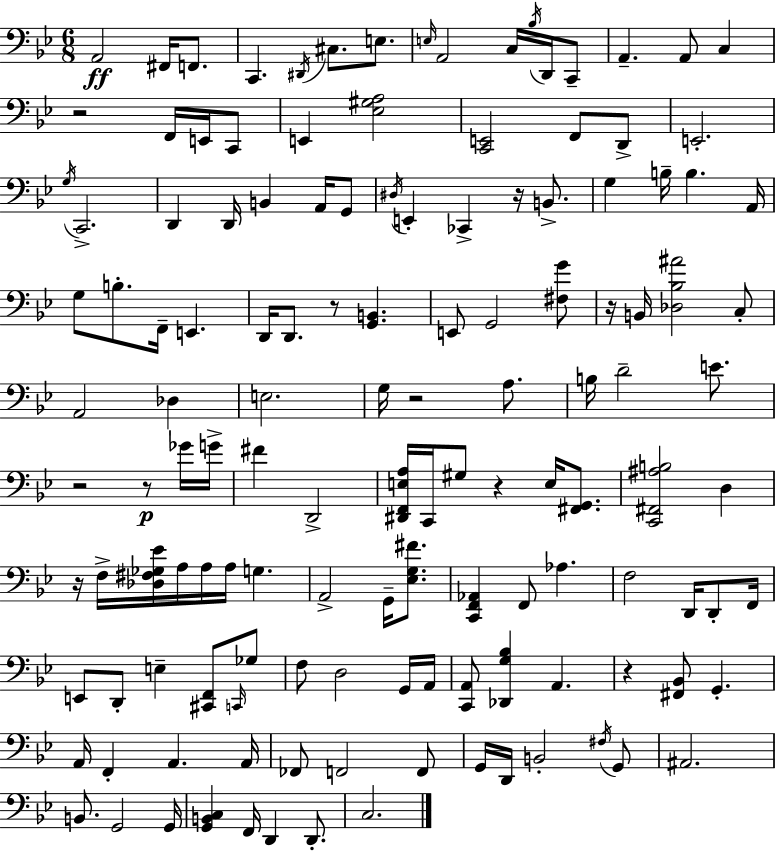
A2/h F#2/s F2/e. C2/q. {D#2/s} C#3/e. E3/e. {E3/s} A2/h C3/s {Bb3/s} D2/s C2/e A2/q. A2/e C3/q R/h F2/s E2/s C2/e E2/q [Eb3,G#3,A3]/h [C2,E2]/h F2/e D2/e E2/h. {G3/s} C2/h. D2/q D2/s B2/q A2/s G2/e {D#3/s} E2/q Cb2/q R/s B2/e. G3/q B3/s B3/q. A2/s G3/e B3/e. F2/s E2/q. D2/s D2/e. R/e [G2,B2]/q. E2/e G2/h [F#3,G4]/e R/s B2/s [Db3,Bb3,A#4]/h C3/e A2/h Db3/q E3/h. G3/s R/h A3/e. B3/s D4/h E4/e. R/h R/e Gb4/s G4/s F#4/q D2/h [D#2,F2,E3,A3]/s C2/s G#3/e R/q E3/s [F#2,G2]/e. [C2,F#2,A#3,B3]/h D3/q R/s F3/s [Db3,F#3,Gb3,Eb4]/s A3/s A3/s A3/s G3/q. A2/h G2/s [Eb3,G3,F#4]/e. [C2,F2,Ab2]/q F2/e Ab3/q. F3/h D2/s D2/e F2/s E2/e D2/e E3/q [C#2,F2]/e {C2/s} Gb3/e F3/e D3/h G2/s A2/s [C2,A2]/e [Db2,G3,Bb3]/q A2/q. R/q [F#2,Bb2]/e G2/q. A2/s F2/q A2/q. A2/s Fb2/e F2/h F2/e G2/s D2/s B2/h {F#3/s} G2/e A#2/h. B2/e. G2/h G2/s [G2,B2,C3]/q F2/s D2/q D2/e. C3/h.